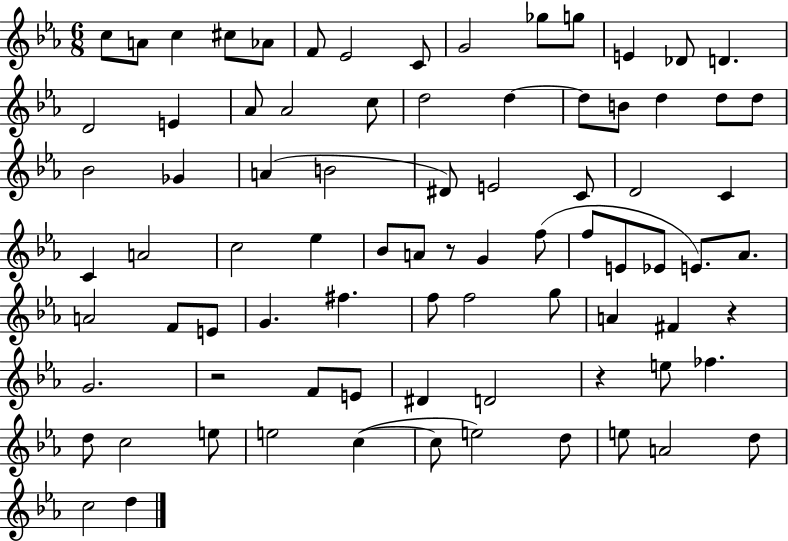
C5/e A4/e C5/q C#5/e Ab4/e F4/e Eb4/h C4/e G4/h Gb5/e G5/e E4/q Db4/e D4/q. D4/h E4/q Ab4/e Ab4/h C5/e D5/h D5/q D5/e B4/e D5/q D5/e D5/e Bb4/h Gb4/q A4/q B4/h D#4/e E4/h C4/e D4/h C4/q C4/q A4/h C5/h Eb5/q Bb4/e A4/e R/e G4/q F5/e F5/e E4/e Eb4/e E4/e. Ab4/e. A4/h F4/e E4/e G4/q. F#5/q. F5/e F5/h G5/e A4/q F#4/q R/q G4/h. R/h F4/e E4/e D#4/q D4/h R/q E5/e Fb5/q. D5/e C5/h E5/e E5/h C5/q C5/e E5/h D5/e E5/e A4/h D5/e C5/h D5/q